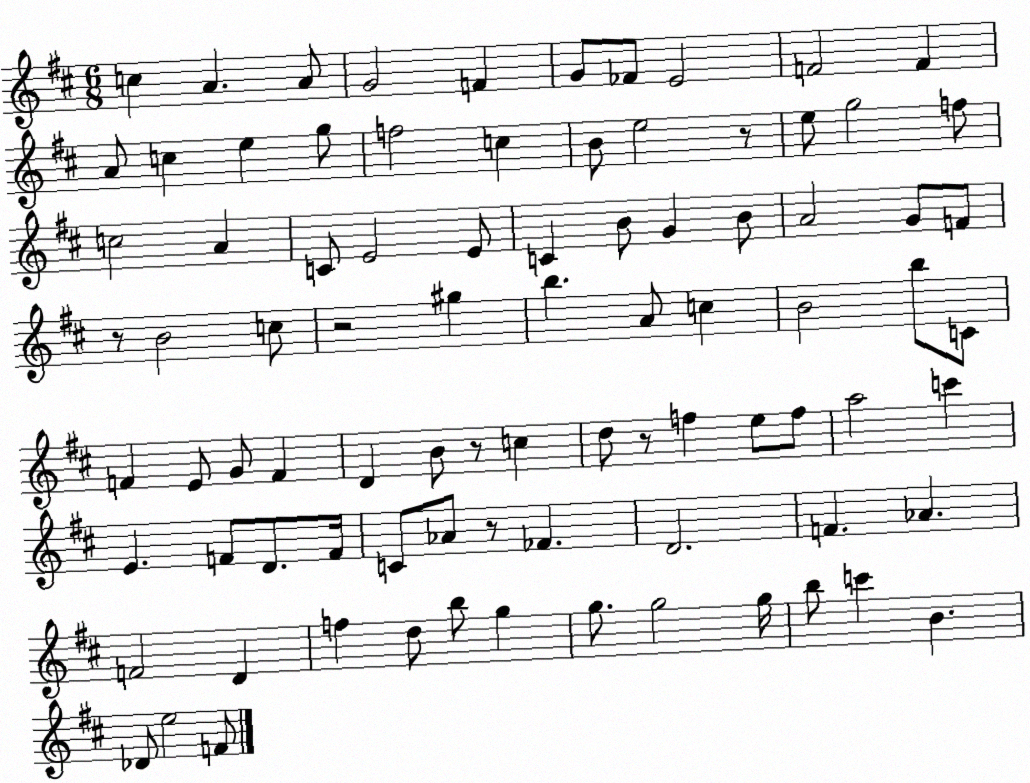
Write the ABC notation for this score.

X:1
T:
M:6/8
L:1/8
K:D
=c2 A3 A | G4 =F2 | G _F E4 | =F4 =F2 |
A =c2 e2 g | =f4 =c2 | B e4 z | e g4 =f |
=c4 A2 | =C E4 E | =C2 B G2 B | A4 G =F |
z B4 =c | z4 ^g2 | b3 A =c2 | B4 b =C |
=F2 E G =F2 | D2 B z =c2 | d z =f2 e =f | a4 =c'2 |
E3 =F D3/2 =F/2 | =C _A z _F3 | D6 | =F3 _A3 |
=F4 D2 | =f2 d b g2 | g3/2 g4 g/2 | b =c'2 B3 |
_D e4 =F |]